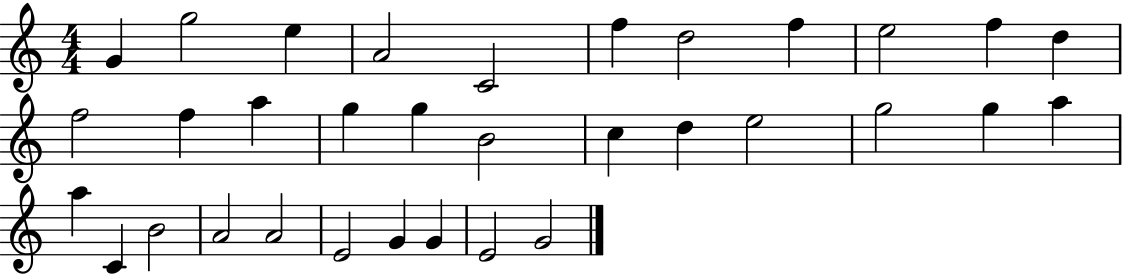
{
  \clef treble
  \numericTimeSignature
  \time 4/4
  \key c \major
  g'4 g''2 e''4 | a'2 c'2 | f''4 d''2 f''4 | e''2 f''4 d''4 | \break f''2 f''4 a''4 | g''4 g''4 b'2 | c''4 d''4 e''2 | g''2 g''4 a''4 | \break a''4 c'4 b'2 | a'2 a'2 | e'2 g'4 g'4 | e'2 g'2 | \break \bar "|."
}